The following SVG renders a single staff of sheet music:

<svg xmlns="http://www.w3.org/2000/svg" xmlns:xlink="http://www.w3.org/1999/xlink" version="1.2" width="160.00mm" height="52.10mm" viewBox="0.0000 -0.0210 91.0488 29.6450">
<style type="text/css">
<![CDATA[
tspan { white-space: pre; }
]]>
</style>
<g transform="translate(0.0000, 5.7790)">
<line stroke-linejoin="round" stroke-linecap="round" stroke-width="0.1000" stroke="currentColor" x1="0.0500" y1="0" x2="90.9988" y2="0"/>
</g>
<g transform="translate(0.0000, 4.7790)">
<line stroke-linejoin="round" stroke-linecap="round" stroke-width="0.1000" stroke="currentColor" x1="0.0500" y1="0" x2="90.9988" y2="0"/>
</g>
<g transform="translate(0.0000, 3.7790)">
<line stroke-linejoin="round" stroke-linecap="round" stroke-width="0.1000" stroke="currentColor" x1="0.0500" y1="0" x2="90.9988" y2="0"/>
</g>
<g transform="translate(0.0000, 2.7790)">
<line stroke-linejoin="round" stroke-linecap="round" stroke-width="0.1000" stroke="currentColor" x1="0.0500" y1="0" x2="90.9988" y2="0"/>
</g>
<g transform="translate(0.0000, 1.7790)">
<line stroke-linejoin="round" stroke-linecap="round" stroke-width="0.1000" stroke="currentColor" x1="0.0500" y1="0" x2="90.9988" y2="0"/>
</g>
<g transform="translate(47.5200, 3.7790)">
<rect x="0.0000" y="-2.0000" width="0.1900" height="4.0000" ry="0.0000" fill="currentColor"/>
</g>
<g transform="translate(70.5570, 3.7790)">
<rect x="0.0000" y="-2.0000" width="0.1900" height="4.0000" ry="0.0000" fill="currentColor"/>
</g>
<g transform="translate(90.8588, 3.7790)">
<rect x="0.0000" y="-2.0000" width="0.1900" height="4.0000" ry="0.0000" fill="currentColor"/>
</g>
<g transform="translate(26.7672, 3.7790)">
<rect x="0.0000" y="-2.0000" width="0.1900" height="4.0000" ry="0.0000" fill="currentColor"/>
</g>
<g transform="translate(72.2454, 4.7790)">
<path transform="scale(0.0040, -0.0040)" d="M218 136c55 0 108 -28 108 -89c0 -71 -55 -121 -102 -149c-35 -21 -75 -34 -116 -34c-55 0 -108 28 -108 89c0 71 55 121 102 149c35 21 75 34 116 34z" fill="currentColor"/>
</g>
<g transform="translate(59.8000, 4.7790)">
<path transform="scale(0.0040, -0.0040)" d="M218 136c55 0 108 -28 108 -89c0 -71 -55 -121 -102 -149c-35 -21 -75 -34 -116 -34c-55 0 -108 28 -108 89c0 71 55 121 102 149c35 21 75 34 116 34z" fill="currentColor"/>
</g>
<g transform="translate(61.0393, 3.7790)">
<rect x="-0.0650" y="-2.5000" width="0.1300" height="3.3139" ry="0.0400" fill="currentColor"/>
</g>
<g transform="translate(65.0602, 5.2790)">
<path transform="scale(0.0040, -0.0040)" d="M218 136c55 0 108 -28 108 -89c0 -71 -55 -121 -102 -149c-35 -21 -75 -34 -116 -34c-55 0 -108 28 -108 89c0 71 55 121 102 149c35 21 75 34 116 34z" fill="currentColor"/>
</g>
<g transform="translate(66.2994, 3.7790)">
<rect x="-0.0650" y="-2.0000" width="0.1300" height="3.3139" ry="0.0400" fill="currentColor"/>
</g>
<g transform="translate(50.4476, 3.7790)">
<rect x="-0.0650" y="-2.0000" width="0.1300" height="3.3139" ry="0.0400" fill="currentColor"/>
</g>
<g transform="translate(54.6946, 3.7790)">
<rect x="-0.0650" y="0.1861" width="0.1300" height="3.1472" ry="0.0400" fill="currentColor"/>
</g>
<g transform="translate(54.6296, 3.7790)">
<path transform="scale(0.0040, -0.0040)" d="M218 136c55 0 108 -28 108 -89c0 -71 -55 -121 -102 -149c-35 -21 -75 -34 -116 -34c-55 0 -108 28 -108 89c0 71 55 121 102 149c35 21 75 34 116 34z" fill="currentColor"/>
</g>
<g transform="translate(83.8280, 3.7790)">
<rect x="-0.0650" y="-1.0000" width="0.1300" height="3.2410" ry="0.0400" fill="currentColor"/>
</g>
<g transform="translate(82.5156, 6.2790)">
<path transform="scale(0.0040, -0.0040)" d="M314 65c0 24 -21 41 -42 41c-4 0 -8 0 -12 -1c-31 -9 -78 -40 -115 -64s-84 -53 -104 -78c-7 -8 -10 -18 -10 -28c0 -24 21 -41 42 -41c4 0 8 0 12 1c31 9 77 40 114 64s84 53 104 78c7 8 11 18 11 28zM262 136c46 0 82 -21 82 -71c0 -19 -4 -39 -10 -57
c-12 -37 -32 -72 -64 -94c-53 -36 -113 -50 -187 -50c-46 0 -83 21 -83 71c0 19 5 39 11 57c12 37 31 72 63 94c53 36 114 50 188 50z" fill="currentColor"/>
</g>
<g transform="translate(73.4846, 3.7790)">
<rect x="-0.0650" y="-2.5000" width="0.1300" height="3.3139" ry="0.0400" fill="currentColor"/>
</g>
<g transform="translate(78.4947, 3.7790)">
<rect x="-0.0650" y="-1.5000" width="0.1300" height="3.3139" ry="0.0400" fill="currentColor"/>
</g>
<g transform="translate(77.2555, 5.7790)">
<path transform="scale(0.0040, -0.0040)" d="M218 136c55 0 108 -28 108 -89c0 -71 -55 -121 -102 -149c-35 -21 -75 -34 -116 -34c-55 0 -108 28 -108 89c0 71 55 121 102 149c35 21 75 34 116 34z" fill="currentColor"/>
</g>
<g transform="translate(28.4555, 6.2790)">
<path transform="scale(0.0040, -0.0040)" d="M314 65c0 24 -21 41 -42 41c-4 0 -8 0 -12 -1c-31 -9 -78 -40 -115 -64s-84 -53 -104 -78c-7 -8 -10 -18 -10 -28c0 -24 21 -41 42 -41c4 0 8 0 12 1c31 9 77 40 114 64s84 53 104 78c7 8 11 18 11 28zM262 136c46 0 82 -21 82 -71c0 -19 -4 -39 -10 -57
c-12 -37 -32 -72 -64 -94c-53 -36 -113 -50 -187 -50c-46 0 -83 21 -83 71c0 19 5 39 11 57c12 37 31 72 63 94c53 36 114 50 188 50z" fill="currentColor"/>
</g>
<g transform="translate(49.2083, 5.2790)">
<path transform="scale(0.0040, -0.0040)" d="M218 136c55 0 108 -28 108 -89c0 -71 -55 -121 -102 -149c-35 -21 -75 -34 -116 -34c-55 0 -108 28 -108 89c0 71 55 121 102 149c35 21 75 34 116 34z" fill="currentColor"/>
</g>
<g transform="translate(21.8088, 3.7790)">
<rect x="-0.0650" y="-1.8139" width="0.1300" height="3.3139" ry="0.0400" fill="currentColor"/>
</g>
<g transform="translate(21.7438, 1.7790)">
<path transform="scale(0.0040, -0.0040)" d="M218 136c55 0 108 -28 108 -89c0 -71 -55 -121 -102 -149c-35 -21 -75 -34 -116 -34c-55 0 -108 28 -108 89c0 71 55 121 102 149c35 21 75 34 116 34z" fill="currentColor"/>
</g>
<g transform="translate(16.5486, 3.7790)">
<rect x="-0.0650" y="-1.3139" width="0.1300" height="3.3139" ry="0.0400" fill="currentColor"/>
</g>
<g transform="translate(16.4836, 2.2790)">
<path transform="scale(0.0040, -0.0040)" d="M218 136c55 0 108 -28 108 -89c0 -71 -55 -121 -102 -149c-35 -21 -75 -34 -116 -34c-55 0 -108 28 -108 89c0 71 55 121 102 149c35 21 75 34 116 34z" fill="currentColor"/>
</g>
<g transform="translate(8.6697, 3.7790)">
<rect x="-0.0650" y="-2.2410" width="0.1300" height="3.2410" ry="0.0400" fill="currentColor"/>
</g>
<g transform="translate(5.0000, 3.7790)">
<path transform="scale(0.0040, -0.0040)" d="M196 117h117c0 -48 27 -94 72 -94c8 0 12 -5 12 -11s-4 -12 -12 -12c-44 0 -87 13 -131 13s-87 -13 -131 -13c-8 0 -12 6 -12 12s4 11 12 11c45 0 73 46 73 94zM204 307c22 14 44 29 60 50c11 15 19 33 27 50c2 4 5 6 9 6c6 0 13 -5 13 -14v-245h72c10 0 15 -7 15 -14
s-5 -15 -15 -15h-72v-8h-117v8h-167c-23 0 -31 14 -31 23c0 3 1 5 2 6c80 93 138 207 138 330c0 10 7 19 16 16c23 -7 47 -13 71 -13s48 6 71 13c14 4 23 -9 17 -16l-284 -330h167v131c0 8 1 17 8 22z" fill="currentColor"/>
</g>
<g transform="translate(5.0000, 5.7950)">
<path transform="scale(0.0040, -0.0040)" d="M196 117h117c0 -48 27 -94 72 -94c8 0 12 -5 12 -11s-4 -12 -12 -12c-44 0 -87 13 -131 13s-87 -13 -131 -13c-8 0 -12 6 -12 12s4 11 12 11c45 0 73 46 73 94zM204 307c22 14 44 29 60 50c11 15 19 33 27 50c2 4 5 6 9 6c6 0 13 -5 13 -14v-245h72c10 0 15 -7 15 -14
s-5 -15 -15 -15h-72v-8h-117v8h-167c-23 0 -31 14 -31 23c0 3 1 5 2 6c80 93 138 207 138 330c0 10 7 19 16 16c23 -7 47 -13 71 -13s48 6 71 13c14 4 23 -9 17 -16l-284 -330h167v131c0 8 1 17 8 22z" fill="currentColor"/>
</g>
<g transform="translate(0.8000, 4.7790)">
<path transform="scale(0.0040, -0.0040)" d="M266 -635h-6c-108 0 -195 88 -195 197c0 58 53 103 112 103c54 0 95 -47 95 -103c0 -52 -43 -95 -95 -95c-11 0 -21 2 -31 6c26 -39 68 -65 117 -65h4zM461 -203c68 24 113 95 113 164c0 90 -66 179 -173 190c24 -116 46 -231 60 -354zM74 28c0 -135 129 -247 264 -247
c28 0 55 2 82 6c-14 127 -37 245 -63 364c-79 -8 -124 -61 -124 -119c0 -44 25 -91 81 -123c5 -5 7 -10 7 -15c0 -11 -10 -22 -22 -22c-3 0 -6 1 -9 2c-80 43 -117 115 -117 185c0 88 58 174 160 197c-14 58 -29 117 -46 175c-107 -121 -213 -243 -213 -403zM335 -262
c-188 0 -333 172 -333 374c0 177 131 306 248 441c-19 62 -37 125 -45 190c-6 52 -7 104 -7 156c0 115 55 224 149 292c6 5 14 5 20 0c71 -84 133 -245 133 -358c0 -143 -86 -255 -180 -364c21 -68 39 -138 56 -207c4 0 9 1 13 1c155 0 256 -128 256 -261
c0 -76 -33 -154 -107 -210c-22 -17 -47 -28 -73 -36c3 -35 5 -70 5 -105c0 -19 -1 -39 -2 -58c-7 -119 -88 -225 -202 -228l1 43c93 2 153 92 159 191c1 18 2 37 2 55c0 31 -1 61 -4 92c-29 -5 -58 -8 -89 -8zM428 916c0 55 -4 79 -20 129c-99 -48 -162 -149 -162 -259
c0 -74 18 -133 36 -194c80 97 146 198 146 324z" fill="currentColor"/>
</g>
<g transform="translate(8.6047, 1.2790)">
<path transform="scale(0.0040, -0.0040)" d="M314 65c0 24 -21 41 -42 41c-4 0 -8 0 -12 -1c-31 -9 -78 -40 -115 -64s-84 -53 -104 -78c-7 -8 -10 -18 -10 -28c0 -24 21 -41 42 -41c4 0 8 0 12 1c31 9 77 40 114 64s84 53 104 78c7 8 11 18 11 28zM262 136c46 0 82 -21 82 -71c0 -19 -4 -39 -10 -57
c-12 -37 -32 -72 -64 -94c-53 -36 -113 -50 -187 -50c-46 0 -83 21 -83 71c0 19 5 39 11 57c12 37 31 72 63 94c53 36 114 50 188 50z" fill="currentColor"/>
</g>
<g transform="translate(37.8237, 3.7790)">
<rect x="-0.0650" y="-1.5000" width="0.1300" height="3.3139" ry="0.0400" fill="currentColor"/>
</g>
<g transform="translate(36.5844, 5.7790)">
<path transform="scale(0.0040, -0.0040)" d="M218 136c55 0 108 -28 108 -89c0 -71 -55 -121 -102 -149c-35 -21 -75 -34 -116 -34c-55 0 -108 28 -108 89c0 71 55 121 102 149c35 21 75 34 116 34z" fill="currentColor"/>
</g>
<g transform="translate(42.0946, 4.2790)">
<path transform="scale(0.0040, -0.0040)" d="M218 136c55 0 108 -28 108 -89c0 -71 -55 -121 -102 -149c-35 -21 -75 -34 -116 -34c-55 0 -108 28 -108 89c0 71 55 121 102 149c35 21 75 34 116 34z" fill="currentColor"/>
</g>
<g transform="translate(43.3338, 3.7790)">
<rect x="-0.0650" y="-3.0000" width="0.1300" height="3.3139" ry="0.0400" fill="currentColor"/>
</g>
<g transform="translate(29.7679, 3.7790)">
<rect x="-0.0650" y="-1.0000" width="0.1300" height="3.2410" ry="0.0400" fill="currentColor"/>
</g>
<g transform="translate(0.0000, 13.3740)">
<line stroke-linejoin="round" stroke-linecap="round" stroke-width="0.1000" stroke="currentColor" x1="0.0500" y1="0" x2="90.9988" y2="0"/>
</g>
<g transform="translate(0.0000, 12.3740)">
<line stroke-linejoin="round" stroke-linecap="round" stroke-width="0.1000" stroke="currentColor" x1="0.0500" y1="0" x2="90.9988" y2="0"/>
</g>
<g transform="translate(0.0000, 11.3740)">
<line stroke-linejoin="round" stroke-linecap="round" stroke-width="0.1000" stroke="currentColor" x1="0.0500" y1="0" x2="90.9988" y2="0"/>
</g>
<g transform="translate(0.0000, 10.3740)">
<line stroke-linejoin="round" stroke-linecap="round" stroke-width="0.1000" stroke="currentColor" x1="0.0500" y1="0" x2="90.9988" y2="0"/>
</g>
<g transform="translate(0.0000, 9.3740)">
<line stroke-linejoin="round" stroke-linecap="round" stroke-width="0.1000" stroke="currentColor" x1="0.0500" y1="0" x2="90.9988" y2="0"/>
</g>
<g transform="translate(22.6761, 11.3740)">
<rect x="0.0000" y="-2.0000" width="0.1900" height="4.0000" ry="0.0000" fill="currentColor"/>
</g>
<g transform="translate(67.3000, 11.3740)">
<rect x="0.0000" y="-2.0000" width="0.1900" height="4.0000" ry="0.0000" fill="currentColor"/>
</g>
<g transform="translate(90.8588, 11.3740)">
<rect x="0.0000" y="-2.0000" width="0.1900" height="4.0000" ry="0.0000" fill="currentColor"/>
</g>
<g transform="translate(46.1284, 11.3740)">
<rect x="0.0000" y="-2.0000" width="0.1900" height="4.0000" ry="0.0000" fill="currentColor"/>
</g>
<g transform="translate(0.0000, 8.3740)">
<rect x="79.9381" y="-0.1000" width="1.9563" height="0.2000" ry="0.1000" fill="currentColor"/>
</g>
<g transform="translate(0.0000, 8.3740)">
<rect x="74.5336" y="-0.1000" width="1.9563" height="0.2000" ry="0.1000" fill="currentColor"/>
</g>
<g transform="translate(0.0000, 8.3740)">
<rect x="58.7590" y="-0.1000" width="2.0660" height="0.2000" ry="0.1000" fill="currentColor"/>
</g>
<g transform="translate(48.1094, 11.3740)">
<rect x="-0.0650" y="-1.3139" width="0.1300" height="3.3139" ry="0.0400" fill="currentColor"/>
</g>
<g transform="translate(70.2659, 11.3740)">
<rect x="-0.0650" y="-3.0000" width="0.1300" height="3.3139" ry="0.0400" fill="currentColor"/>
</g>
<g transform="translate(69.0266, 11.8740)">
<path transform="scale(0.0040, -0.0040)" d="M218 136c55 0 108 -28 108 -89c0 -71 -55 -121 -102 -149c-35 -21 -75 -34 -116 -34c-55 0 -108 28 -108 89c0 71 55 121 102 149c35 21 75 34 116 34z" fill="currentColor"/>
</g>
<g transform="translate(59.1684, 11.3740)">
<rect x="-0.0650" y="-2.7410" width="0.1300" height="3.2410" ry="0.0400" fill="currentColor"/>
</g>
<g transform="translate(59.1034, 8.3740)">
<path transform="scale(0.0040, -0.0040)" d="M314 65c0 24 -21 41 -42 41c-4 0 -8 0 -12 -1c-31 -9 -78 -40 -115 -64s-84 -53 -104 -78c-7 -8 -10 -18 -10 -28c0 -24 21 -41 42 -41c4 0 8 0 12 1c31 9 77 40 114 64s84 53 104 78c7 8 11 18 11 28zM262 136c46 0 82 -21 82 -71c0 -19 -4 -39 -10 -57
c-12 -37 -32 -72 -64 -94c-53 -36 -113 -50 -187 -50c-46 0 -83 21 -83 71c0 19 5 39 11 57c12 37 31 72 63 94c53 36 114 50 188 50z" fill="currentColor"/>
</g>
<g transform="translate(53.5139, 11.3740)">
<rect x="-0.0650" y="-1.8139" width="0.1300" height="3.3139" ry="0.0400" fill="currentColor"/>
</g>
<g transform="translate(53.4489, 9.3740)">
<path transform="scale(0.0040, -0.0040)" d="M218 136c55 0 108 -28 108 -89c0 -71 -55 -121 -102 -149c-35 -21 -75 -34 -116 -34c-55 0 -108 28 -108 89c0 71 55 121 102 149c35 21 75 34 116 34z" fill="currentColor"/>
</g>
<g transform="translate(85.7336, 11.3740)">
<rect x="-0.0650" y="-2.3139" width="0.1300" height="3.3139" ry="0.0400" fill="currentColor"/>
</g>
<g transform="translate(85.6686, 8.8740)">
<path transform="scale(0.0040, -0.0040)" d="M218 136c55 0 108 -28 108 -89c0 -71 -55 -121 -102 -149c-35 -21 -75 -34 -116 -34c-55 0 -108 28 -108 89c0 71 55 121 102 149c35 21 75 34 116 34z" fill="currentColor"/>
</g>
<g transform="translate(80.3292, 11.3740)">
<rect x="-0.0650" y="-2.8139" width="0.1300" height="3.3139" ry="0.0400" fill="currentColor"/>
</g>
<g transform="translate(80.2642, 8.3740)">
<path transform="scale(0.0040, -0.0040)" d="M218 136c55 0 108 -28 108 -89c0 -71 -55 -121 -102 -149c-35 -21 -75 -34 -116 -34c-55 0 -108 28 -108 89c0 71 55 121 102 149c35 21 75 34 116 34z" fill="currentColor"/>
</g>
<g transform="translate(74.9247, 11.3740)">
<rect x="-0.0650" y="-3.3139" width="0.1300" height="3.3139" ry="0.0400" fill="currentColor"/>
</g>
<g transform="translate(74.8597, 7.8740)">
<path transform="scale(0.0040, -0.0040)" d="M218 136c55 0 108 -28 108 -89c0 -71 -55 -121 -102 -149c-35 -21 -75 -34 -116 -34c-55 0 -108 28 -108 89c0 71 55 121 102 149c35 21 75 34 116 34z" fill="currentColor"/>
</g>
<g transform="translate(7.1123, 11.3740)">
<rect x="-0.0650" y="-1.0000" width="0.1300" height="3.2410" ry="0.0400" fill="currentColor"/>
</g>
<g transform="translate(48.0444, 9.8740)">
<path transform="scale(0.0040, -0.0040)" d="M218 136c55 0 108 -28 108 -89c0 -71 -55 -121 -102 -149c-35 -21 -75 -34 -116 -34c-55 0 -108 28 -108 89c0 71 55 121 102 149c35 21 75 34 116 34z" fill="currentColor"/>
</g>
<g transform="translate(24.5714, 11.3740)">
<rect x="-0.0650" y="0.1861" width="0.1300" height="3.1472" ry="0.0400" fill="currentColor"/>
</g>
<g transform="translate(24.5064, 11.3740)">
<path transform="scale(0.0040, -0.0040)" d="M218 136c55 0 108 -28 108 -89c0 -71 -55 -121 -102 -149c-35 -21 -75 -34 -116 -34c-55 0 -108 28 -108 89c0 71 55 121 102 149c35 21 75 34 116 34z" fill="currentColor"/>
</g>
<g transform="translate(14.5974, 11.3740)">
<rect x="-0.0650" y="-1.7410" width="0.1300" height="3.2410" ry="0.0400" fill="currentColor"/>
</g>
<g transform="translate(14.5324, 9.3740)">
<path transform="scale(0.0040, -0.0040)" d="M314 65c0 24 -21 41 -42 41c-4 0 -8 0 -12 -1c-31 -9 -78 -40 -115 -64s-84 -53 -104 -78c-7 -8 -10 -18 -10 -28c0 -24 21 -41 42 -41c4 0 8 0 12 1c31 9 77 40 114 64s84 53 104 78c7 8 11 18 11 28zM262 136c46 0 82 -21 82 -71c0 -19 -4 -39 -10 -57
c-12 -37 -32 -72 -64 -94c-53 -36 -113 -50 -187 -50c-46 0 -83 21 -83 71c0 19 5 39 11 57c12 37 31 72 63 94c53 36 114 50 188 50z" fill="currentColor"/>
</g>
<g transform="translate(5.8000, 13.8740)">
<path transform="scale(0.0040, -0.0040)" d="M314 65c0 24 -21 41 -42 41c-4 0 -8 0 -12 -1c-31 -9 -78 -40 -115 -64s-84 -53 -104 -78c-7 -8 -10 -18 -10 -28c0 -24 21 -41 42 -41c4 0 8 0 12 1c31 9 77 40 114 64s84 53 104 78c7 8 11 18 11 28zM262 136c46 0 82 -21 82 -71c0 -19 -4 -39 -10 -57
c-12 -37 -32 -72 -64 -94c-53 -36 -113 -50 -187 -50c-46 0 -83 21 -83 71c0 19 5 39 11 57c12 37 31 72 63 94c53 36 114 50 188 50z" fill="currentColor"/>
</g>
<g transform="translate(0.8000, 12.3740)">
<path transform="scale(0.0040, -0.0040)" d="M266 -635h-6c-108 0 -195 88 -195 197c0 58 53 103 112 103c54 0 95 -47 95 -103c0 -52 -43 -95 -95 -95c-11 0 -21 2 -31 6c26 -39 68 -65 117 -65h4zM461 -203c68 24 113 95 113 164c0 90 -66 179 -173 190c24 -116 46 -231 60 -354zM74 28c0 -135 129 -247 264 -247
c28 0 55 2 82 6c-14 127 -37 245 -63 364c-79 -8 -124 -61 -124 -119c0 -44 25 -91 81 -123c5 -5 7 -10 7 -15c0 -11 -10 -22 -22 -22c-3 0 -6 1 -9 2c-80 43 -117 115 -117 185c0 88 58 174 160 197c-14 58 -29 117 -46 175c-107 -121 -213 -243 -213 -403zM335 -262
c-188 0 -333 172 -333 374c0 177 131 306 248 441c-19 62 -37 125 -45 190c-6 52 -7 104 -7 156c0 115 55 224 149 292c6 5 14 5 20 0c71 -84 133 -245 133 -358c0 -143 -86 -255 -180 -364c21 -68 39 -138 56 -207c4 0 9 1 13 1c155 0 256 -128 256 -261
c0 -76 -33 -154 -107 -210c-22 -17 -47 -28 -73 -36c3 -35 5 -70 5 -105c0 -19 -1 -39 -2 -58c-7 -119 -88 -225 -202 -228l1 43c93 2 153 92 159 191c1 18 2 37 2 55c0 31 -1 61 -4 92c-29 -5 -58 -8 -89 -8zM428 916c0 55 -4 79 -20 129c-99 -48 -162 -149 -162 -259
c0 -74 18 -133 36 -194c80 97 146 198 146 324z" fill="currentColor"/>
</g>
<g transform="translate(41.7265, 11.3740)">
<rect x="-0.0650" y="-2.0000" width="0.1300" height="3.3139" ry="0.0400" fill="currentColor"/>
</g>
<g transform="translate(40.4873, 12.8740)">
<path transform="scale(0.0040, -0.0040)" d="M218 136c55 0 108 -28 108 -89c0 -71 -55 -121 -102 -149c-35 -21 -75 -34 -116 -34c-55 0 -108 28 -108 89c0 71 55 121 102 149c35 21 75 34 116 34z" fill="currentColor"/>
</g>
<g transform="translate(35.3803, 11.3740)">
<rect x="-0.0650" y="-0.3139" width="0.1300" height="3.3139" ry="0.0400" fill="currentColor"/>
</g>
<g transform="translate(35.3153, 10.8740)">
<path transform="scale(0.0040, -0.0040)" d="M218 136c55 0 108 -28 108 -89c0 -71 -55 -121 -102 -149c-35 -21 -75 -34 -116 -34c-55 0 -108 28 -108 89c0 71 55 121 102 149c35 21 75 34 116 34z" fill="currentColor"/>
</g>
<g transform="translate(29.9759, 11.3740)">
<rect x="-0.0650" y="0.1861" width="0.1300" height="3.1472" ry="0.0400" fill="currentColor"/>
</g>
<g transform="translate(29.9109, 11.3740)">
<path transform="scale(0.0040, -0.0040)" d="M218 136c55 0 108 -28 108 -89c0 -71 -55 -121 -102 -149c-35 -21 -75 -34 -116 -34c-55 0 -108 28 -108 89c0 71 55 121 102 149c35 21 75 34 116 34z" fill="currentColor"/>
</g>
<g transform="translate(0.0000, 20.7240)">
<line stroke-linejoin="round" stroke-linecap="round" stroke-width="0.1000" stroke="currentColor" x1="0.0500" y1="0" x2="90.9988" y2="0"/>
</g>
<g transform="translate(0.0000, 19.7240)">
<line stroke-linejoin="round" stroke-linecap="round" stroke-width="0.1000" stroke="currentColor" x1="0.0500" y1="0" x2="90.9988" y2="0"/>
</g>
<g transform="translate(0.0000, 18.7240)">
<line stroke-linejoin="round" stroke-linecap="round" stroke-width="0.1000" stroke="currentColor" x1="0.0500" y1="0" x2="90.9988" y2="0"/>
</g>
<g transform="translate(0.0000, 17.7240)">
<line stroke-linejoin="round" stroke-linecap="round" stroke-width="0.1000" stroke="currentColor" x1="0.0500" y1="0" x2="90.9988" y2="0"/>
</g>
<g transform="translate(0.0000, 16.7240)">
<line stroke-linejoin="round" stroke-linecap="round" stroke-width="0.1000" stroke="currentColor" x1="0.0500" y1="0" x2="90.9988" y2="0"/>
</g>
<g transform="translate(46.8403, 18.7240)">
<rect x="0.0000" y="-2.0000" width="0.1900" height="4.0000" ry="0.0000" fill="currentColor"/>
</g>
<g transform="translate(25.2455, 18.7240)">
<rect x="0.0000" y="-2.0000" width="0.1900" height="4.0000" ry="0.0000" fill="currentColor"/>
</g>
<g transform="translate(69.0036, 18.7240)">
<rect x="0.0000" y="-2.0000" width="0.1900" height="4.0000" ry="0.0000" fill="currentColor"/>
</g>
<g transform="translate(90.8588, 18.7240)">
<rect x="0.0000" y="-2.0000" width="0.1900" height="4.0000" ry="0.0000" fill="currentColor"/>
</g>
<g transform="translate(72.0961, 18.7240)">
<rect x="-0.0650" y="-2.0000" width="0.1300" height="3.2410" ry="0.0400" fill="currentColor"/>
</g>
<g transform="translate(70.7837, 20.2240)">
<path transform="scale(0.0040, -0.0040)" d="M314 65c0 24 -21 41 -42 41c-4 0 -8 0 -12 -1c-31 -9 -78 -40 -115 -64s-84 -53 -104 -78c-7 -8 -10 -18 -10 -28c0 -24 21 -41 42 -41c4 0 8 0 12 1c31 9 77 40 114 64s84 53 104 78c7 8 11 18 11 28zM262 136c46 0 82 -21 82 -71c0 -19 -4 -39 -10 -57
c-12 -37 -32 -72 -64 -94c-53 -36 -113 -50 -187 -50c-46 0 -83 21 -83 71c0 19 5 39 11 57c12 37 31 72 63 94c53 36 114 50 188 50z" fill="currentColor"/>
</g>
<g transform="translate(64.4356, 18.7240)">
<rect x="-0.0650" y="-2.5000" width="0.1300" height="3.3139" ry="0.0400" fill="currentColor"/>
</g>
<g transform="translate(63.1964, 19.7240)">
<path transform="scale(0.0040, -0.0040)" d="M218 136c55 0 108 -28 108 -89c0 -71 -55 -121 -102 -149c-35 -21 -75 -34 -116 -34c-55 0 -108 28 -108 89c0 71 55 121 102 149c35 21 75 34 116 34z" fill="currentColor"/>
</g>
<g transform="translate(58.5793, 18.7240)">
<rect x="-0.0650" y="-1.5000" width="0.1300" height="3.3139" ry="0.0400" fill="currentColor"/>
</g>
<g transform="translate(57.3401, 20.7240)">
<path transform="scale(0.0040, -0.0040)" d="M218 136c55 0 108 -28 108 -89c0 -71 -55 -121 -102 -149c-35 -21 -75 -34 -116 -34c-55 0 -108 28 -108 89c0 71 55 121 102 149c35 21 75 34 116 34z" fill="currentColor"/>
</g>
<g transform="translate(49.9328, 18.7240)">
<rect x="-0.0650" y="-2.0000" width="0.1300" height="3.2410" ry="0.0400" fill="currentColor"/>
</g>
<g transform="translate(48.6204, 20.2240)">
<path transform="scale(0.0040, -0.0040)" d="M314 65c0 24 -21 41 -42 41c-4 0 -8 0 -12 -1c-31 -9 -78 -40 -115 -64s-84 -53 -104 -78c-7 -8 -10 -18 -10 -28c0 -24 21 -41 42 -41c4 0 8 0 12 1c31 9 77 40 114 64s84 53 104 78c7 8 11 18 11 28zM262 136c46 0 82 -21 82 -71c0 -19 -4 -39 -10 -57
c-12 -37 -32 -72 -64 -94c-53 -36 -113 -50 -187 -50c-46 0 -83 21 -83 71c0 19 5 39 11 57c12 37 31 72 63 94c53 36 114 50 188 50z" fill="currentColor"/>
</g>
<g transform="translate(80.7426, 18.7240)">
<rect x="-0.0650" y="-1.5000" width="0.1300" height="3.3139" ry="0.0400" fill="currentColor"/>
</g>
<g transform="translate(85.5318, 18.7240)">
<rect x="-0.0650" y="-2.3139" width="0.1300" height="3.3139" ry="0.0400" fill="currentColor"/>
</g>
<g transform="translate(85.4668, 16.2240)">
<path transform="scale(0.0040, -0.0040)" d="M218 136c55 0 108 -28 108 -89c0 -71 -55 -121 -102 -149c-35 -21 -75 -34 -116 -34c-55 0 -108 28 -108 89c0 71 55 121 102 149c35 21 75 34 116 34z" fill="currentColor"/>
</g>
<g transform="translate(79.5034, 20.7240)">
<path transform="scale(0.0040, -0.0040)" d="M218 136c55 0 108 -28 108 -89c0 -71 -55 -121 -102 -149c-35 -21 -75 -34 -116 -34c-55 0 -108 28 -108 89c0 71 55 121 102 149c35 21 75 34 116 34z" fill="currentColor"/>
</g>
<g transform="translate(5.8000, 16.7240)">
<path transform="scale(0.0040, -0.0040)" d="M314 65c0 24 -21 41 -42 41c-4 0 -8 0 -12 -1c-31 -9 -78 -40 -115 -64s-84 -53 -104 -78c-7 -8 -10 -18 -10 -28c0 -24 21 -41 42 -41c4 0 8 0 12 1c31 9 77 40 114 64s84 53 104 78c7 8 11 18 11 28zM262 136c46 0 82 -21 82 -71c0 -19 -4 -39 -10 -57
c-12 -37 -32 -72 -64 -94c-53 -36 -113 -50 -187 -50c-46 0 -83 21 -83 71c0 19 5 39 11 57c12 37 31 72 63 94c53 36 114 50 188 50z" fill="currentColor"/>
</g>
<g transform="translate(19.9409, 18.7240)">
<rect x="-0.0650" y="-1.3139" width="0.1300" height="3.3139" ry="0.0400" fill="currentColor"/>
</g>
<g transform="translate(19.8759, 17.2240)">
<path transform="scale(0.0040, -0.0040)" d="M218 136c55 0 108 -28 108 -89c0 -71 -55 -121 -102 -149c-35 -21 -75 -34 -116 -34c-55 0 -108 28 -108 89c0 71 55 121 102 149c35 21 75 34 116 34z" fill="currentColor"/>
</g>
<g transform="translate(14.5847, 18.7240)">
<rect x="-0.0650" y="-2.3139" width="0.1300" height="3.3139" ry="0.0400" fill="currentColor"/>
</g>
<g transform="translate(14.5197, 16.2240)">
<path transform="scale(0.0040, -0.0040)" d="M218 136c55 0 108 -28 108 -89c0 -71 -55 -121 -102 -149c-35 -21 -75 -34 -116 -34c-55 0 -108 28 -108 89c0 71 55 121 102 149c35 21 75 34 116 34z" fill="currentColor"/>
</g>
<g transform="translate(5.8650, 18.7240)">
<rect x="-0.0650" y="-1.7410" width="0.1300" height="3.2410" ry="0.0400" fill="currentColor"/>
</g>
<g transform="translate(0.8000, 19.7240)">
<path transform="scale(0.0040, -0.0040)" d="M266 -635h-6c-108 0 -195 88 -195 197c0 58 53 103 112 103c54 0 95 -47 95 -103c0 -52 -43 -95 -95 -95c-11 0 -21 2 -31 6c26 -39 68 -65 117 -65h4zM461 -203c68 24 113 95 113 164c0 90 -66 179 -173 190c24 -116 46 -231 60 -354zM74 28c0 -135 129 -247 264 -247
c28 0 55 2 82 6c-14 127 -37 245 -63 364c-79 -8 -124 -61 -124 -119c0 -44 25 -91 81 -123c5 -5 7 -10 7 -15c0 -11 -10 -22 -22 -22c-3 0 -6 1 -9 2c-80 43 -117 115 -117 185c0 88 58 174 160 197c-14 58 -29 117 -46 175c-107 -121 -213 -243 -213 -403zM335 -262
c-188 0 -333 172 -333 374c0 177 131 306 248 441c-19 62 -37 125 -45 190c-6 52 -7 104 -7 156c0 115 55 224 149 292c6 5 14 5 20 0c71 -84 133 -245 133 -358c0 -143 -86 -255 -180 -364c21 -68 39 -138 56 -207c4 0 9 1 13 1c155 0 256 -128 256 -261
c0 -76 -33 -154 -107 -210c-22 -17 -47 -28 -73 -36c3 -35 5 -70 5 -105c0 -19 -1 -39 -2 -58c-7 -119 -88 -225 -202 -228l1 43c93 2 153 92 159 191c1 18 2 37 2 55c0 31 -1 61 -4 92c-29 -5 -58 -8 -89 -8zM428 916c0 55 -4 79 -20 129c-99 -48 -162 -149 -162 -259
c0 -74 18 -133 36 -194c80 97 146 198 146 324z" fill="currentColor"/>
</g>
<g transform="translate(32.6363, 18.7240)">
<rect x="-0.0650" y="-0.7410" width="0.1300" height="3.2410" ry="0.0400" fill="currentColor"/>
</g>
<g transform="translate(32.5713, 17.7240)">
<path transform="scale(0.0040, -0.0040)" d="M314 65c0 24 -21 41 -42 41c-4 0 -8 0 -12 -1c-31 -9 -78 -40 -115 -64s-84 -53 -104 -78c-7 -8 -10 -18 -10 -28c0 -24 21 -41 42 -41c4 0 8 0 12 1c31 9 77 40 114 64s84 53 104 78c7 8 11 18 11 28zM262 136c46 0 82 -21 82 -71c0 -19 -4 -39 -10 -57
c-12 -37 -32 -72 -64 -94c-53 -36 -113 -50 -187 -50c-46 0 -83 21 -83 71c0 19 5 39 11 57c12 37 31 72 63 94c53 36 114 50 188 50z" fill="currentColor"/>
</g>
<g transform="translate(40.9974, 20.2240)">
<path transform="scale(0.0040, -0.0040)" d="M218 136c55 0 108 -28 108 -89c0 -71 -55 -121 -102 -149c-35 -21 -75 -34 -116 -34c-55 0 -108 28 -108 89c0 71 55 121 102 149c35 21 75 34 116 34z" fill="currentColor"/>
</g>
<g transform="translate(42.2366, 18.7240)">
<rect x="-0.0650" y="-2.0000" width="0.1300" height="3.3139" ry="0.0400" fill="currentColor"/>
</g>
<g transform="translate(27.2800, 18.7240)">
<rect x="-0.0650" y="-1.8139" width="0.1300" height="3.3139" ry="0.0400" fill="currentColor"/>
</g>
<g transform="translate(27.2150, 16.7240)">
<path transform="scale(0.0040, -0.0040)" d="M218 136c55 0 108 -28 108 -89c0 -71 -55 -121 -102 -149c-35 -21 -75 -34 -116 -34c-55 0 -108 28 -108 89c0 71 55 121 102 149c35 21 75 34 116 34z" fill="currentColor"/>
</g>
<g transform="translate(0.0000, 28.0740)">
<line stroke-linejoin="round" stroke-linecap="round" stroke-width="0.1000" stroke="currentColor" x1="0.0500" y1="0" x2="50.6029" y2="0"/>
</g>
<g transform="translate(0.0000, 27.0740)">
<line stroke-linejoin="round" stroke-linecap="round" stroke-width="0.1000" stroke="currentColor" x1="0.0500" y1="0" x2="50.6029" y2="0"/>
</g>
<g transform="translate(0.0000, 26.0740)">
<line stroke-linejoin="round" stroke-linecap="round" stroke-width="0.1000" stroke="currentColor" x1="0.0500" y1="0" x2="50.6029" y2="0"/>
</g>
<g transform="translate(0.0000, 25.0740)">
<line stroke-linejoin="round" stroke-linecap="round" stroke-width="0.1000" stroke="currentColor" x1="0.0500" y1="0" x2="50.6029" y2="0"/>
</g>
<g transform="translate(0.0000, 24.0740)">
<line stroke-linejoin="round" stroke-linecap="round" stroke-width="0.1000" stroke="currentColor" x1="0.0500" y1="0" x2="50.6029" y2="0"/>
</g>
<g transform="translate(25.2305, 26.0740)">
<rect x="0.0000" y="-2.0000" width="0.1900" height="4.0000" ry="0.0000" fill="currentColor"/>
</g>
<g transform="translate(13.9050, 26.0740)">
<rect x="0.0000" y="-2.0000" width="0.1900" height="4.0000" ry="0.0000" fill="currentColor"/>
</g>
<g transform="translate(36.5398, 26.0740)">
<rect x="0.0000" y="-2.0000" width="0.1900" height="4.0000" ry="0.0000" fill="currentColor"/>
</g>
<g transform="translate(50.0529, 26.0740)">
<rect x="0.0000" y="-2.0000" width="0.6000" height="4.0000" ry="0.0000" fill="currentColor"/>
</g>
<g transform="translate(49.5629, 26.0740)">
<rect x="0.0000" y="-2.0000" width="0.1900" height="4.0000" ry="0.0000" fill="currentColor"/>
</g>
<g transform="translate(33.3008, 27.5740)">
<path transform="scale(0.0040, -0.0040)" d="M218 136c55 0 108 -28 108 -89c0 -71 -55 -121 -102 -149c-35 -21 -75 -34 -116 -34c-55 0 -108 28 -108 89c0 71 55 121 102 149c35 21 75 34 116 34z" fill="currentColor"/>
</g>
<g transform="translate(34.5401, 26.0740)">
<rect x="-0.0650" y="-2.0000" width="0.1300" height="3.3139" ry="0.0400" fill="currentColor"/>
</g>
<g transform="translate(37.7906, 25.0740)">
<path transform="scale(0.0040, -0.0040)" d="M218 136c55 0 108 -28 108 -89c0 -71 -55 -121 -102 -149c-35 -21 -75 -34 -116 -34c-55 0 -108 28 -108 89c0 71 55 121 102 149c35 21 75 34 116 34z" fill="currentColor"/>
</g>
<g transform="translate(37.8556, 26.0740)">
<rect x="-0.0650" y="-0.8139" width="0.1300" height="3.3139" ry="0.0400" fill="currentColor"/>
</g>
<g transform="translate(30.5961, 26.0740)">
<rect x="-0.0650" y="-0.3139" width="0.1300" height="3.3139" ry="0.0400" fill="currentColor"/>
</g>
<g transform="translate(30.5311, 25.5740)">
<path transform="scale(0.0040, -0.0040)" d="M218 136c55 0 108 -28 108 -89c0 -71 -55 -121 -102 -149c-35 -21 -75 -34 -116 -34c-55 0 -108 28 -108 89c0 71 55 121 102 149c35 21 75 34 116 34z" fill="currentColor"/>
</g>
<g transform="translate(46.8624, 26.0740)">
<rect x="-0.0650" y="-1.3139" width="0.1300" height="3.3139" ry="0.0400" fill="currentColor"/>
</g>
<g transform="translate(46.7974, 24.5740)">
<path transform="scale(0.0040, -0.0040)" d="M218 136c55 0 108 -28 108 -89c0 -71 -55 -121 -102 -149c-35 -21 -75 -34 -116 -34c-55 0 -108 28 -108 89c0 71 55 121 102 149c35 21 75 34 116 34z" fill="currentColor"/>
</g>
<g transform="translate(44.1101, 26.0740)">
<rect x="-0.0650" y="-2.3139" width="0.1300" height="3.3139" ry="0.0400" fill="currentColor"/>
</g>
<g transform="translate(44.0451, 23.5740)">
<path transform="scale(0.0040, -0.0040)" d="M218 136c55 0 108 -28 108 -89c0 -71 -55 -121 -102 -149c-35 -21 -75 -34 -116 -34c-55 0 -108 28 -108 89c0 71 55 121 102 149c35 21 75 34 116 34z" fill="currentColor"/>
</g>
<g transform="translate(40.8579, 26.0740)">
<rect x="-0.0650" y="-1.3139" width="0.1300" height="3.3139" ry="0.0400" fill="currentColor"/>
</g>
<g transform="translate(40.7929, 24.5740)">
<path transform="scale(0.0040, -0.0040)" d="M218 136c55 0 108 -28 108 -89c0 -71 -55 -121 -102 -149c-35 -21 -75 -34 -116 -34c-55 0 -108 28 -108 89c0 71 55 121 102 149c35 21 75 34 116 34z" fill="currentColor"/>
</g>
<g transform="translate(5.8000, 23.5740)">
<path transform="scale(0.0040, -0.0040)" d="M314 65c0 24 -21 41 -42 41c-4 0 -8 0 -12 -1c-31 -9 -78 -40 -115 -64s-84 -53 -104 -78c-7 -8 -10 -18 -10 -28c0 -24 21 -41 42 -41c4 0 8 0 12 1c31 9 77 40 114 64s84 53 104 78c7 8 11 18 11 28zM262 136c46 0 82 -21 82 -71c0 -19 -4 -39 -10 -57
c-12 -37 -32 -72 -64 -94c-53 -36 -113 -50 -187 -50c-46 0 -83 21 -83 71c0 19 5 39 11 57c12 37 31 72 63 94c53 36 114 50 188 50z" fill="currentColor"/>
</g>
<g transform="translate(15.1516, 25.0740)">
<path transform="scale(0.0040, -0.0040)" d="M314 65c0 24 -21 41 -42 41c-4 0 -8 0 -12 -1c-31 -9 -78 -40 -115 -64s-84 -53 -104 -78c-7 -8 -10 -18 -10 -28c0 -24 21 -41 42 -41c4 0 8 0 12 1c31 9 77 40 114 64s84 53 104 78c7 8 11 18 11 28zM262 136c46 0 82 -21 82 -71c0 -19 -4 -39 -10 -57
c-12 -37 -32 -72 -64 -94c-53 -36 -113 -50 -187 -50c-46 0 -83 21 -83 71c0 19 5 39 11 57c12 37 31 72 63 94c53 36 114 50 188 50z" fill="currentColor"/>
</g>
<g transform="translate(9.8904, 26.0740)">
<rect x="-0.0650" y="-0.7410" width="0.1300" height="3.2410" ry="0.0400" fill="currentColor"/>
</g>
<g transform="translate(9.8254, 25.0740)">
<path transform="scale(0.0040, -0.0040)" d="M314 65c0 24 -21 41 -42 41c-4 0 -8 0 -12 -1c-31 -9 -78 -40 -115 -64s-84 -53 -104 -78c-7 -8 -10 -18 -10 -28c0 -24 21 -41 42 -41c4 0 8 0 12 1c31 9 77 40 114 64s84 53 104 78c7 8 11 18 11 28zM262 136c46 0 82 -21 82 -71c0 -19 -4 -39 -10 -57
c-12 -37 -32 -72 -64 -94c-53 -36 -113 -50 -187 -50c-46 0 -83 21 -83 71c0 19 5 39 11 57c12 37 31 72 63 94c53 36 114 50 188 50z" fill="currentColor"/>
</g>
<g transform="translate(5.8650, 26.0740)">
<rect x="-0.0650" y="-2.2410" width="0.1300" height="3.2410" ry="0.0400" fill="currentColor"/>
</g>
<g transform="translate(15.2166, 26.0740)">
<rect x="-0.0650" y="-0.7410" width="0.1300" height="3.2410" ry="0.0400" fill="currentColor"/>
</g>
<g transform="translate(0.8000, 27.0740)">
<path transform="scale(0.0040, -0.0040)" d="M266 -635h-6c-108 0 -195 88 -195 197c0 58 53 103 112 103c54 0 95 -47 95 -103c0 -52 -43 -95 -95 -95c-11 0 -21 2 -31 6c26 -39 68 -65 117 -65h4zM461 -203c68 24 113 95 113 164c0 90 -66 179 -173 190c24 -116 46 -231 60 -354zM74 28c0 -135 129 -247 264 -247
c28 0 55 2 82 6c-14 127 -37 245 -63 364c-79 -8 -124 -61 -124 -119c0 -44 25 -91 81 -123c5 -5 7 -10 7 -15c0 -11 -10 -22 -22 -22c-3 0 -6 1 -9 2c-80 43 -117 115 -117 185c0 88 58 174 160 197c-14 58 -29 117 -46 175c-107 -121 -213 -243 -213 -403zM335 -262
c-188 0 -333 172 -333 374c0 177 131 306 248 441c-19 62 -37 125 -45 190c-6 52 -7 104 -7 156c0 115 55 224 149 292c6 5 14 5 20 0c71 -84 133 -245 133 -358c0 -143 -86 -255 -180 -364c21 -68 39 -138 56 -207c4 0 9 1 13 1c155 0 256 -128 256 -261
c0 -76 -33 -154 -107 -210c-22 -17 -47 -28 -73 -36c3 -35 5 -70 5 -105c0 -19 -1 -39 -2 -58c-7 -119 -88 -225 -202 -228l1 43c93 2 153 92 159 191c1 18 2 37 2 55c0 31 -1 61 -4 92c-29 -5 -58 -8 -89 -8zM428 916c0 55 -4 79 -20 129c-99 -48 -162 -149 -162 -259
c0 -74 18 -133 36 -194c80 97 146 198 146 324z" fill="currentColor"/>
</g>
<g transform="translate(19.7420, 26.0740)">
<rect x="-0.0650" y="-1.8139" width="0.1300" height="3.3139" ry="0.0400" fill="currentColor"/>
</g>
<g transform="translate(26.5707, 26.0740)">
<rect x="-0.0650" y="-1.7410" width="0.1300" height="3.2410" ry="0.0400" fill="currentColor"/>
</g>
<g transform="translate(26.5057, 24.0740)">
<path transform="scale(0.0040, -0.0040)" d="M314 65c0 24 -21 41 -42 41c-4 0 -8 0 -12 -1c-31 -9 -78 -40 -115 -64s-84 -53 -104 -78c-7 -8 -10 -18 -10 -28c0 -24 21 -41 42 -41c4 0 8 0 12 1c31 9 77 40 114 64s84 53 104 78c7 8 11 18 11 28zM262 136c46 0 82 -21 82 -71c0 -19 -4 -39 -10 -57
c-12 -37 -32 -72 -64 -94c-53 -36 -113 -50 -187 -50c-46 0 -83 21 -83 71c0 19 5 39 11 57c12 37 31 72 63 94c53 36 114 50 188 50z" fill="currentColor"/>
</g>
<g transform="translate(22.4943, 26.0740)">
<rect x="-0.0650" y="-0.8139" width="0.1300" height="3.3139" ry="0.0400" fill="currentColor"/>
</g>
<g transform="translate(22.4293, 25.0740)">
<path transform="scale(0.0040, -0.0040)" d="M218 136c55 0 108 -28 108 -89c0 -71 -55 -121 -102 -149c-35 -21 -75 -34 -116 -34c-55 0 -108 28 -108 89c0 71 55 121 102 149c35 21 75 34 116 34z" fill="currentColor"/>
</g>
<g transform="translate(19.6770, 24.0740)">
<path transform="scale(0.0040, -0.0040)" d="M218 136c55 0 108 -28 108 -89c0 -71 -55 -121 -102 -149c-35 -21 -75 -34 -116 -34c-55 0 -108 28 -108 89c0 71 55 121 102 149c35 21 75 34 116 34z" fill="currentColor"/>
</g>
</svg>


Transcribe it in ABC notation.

X:1
T:
M:4/4
L:1/8
K:C
g4 e2 f2 | D4 E2 A2 | F2 B2 G2 F2 | G2 E2 D4 |
D4 f4 | B2 B2 c2 F2 | e2 f2 a4 | A2 b2 a2 g2 |
f4 g2 e2 | f2 d4 F2 | F4 E2 G2 | F4 E2 g2 |
g4 d4 | d4 f2 d2 | f4 c2 F2 | d2 e2 g2 e2 |]